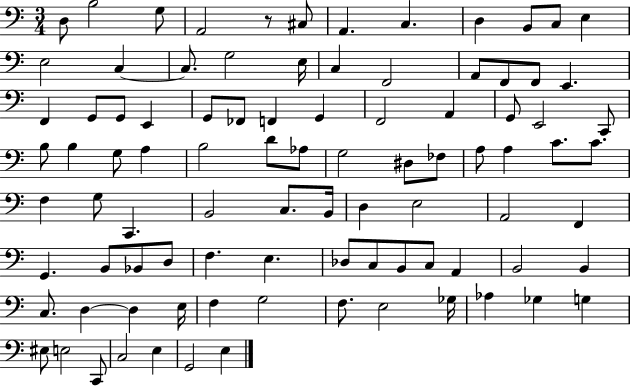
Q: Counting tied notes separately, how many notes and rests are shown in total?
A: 92